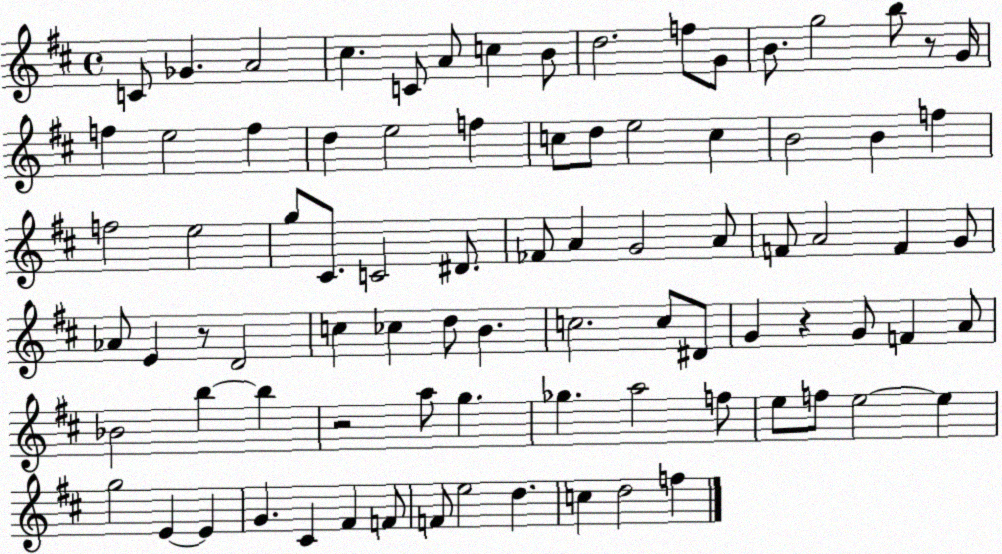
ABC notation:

X:1
T:
M:C
L:1/8
K:D
=C _G3 A4 | c3 =C A =c2 B | d6 =f G | B3/2 g4 b z G/2 |
=f2 e4 =f2 | d2 e4 =f2 | =c d e4 =c2 | B4 B2 =f2 |
=f4 e4 | g C3/2 =C4 ^D3/2 | _F A2 G4 A | =F A4 =F2 G |
_A E2 z D4 | =c2 _c2 d B3 | =c6 =c ^D | G2 z2 G =F2 A |
_B4 =b2- =b2 | z4 a g3 | _g3 a4 =f | e =f e4- e2 |
g4 E2- E2 | G3 C2 F2 =F | =F e4 d3 | =c2 d4 =f2 |]